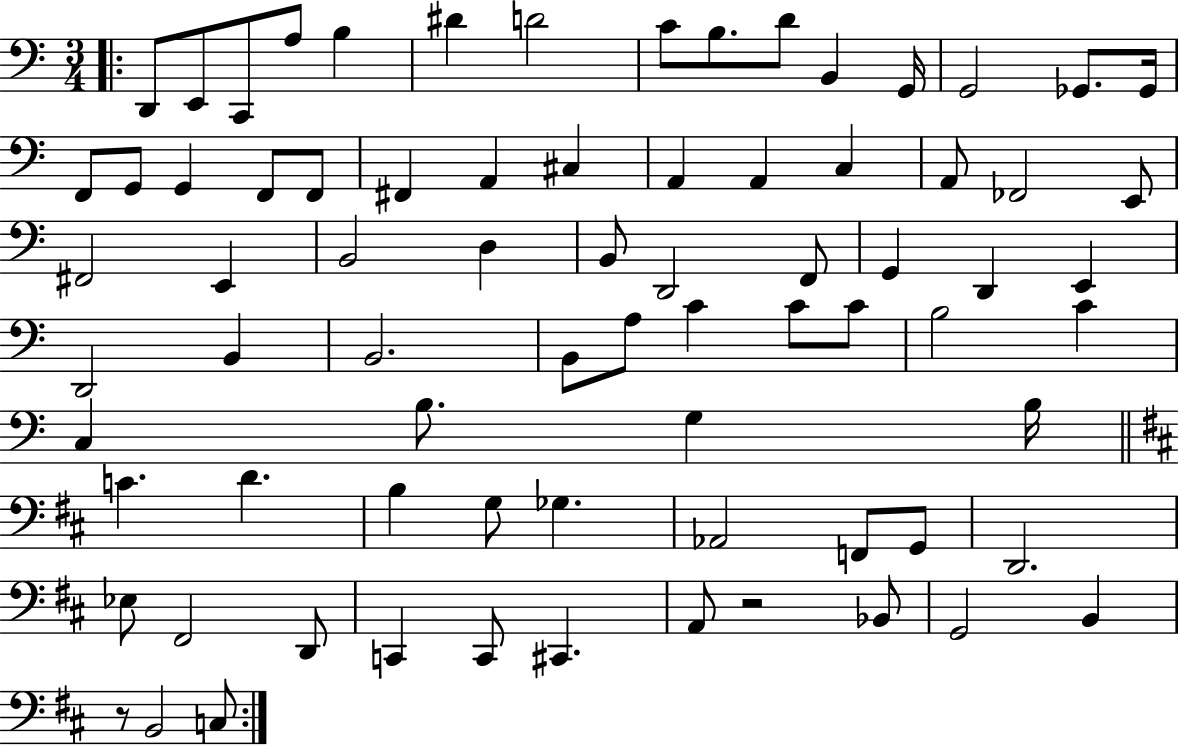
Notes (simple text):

D2/e E2/e C2/e A3/e B3/q D#4/q D4/h C4/e B3/e. D4/e B2/q G2/s G2/h Gb2/e. Gb2/s F2/e G2/e G2/q F2/e F2/e F#2/q A2/q C#3/q A2/q A2/q C3/q A2/e Fb2/h E2/e F#2/h E2/q B2/h D3/q B2/e D2/h F2/e G2/q D2/q E2/q D2/h B2/q B2/h. B2/e A3/e C4/q C4/e C4/e B3/h C4/q C3/q B3/e. G3/q B3/s C4/q. D4/q. B3/q G3/e Gb3/q. Ab2/h F2/e G2/e D2/h. Eb3/e F#2/h D2/e C2/q C2/e C#2/q. A2/e R/h Bb2/e G2/h B2/q R/e B2/h C3/e